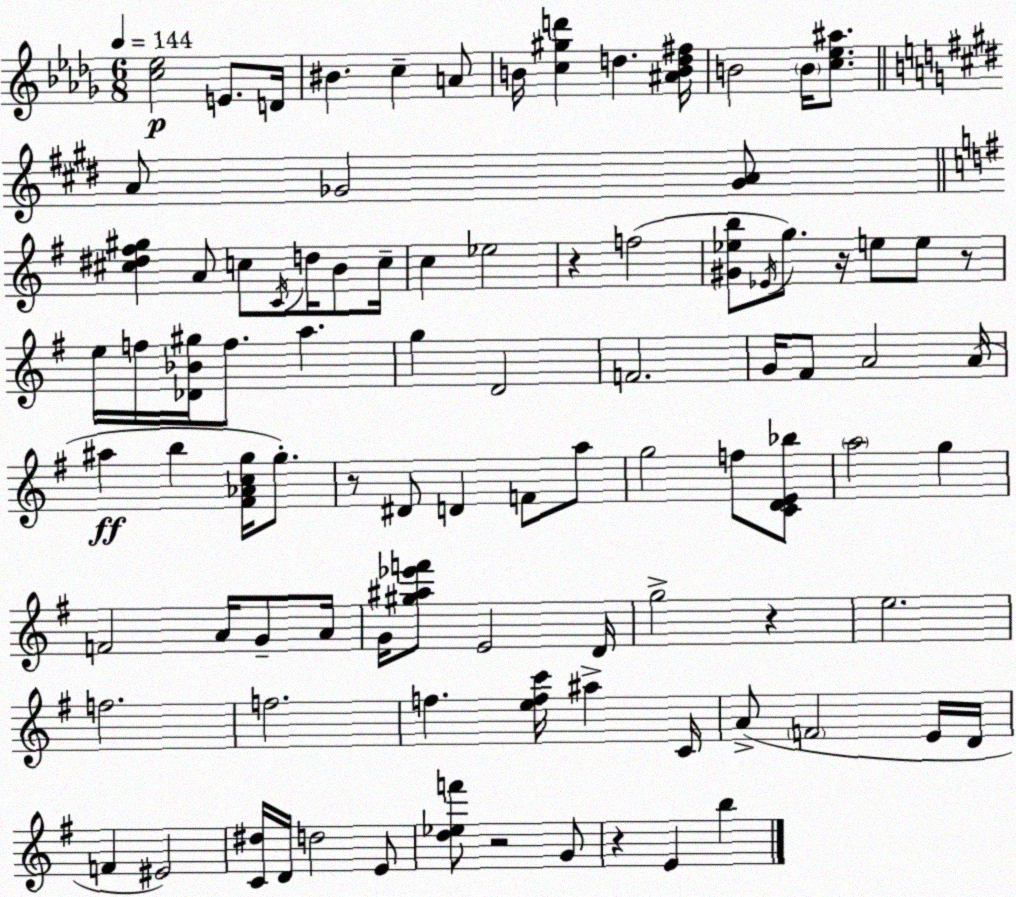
X:1
T:
M:6/8
L:1/8
Q:1/4=144
K:Bbm
!p![ce]4 =E3/2 =D/2 | ^B3 !tenuto!c2 =A | =B/2 [c^g=d']2 =d3 [^A=B=d^f]/2 | =B4 =B/2 [ce^a]3/2 ||
K:E
A _G4 [_GA] ||
K:Em
[^c^df^g]2 A =c {/=C/2} =d/2 B !tenuto!=c/2 | c2 _e4 | z2 (=f4 | [^G_eb] {/_E/2} =g3/2) z/2 =e =e z |
e/2 =f/2 [_D_B^g]/2 =f3/2 a3 | g2 D4 | =F6 | G/2 F A4 (A/2 |
!ff!^a2 b2 [F_Acg]/2 .g3/2) | z ^D =D2 =F a | g4 =f [CDE_b] | a4 g2 |
=F4 A/2 !tenuto!G A/2 | G/2 [^g^a_e'=f'] =E4 D/2 | !accent!g4 z2 | e6 |
=f6 | =f6 | =f3 [e=fc']/2 !accent!^a2 C/2 | (!accent!A =F4 E/2 D/2 |
=F2 ^E4) | [C^d]/2 =D/2 =d4 E | [d_e=f'] z4 G | z2 E2 b2 |]